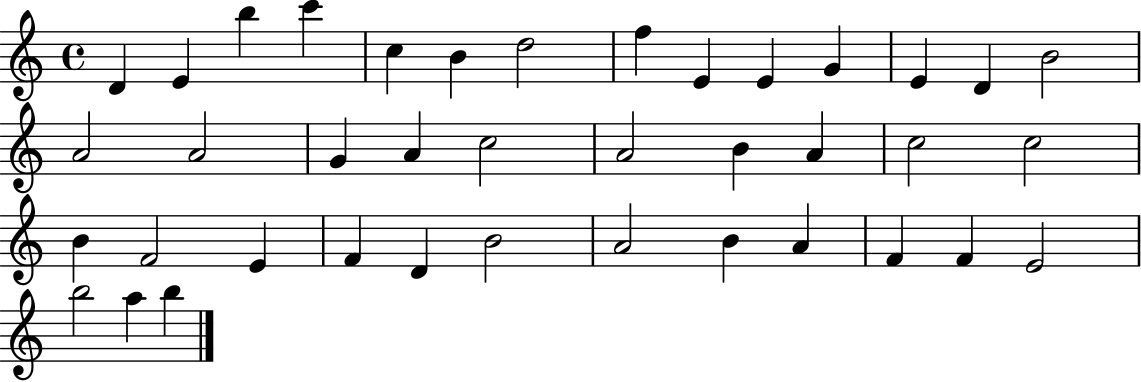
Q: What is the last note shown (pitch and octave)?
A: B5